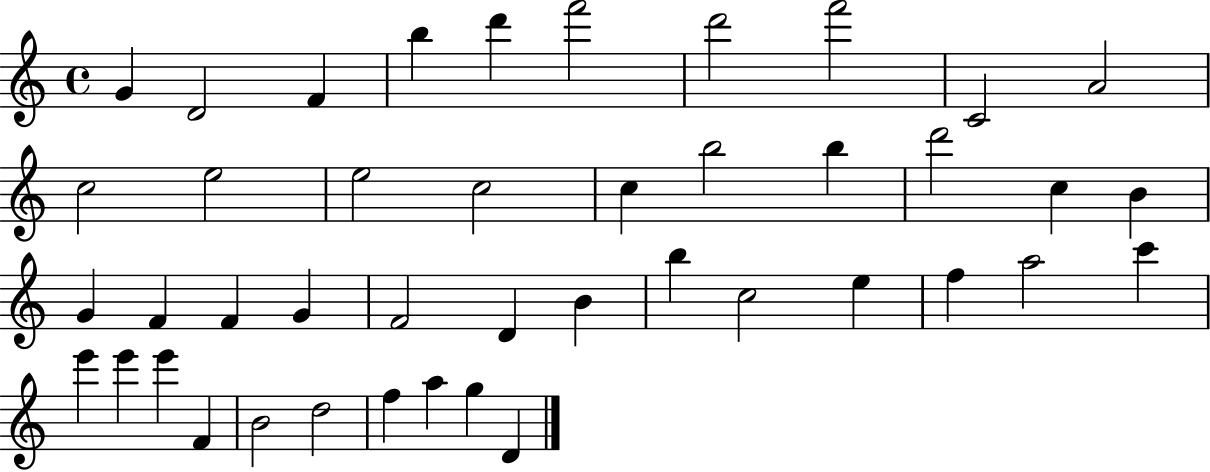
G4/q D4/h F4/q B5/q D6/q F6/h D6/h F6/h C4/h A4/h C5/h E5/h E5/h C5/h C5/q B5/h B5/q D6/h C5/q B4/q G4/q F4/q F4/q G4/q F4/h D4/q B4/q B5/q C5/h E5/q F5/q A5/h C6/q E6/q E6/q E6/q F4/q B4/h D5/h F5/q A5/q G5/q D4/q